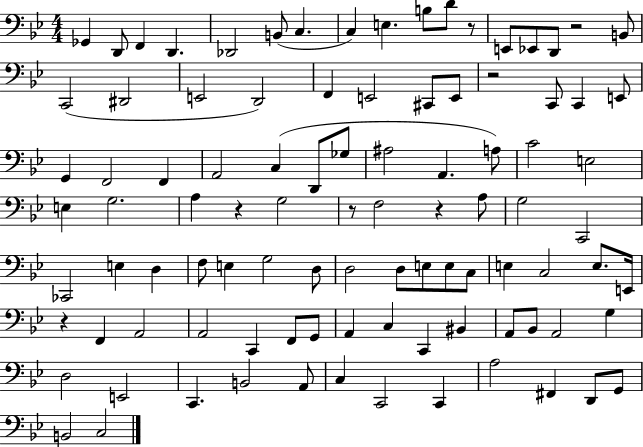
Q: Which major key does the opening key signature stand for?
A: Bb major